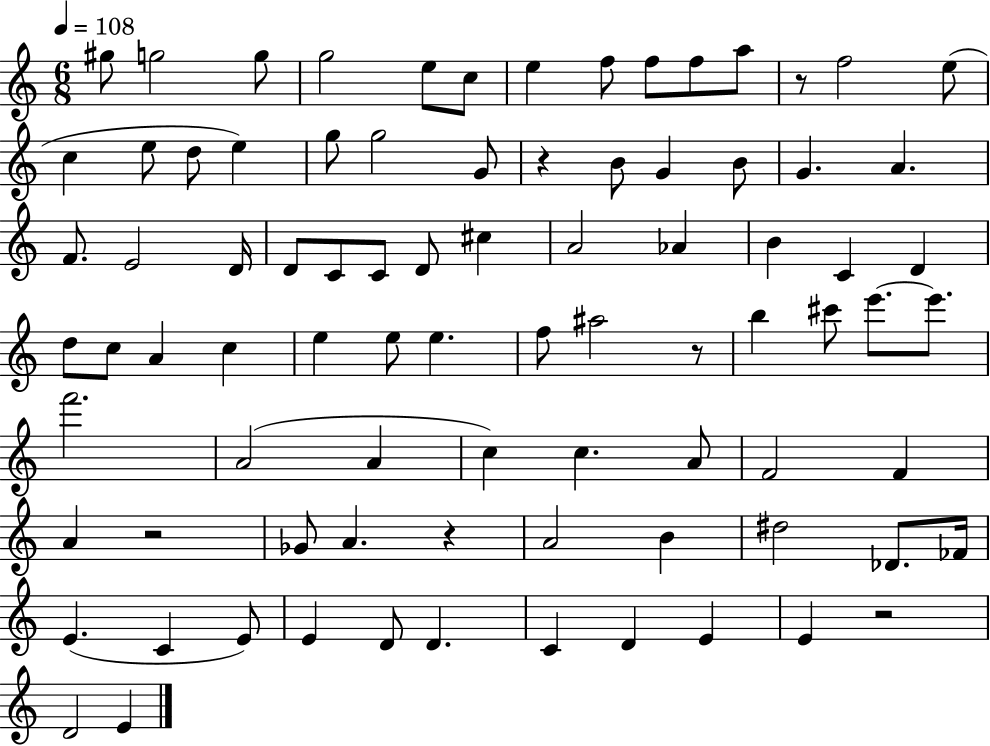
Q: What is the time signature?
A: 6/8